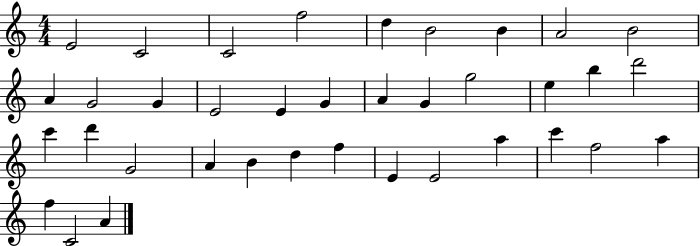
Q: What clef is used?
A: treble